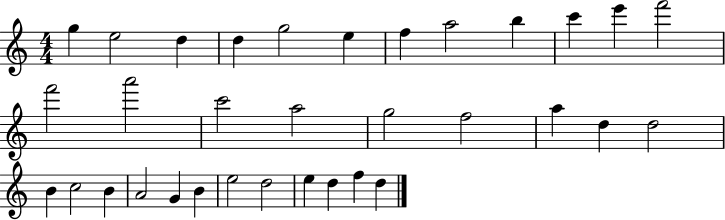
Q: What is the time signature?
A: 4/4